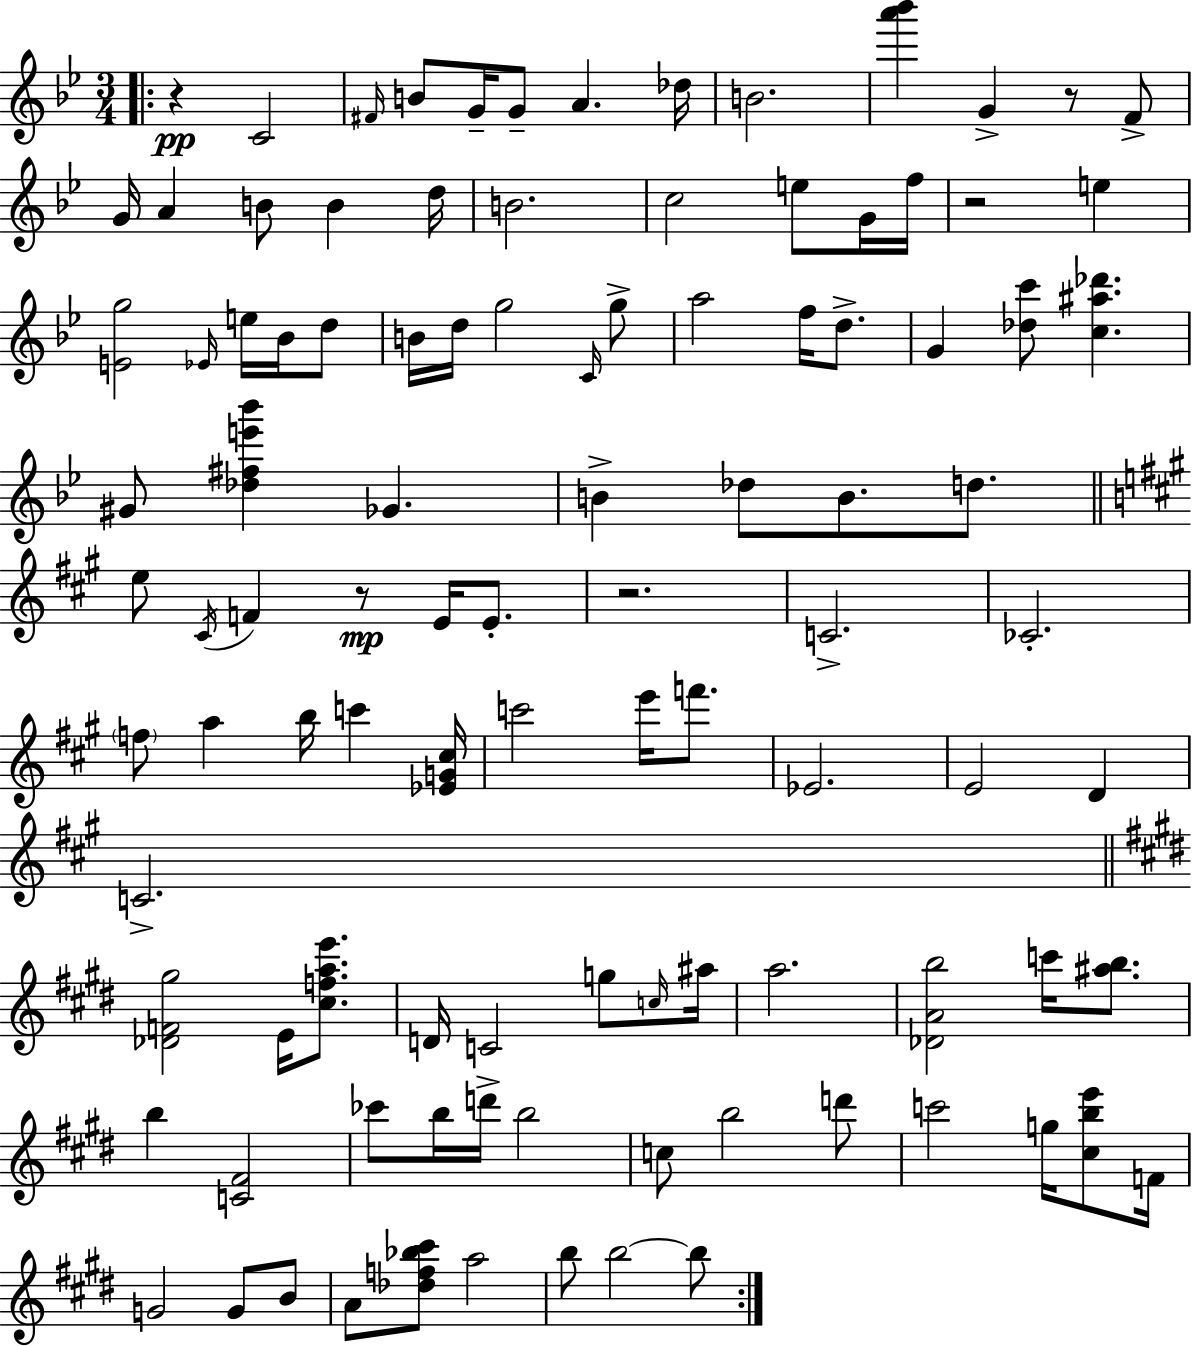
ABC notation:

X:1
T:
M:3/4
L:1/8
K:Bb
|: !pp!z2 C4 | {^F/2} =B !tenuto!G/2 !tenuto!G A3 _d/2 | =B6 | [a'b']2 !accent!G2 z !accent!F |
G/2 A2 =B =B2 d/2 | =B6 | c4 =e G/2 f/2 | z4 =e2 |
[=Eg]4 {_E/2} =e/2 B/2 d | =B/2 d/2 g4 {C/2} !accent!g | a4 f/2 !accent!d3/2 | G2 [_dc'] [c^a_d']3 |
^G [_d^f=e'b']2 _G3 | !accent!=B2 _d =B3/2 =d3/2 ||
K:A
e {/C/2} =F2 !mp!z E/2 .E3/2 | z6 | !accent!=C6 | ._C6 |
=f a2 b/2 =c'2 [_E=G^c]/2 | =c'4 e'/2 =f'3/2 | _E6 | E4 D2 |
!accent!=C6 ||
K:E
[_D=Fg]4 E/2 [c=fae']3/2 | =D/2 =C4 =g {=c/2} ^a/2 | a6 | [_DAb]4 =c'/2 [^ab]3/2 |
b2 [=CF]4 | _c' b/2 !accent!=d'/2 b4 | =c b4 =d' | =c'4 =g/2 [^cbe'] =F/2 |
=G4 =G B | A [_d=f_bc'] a4 | b b4- b :|